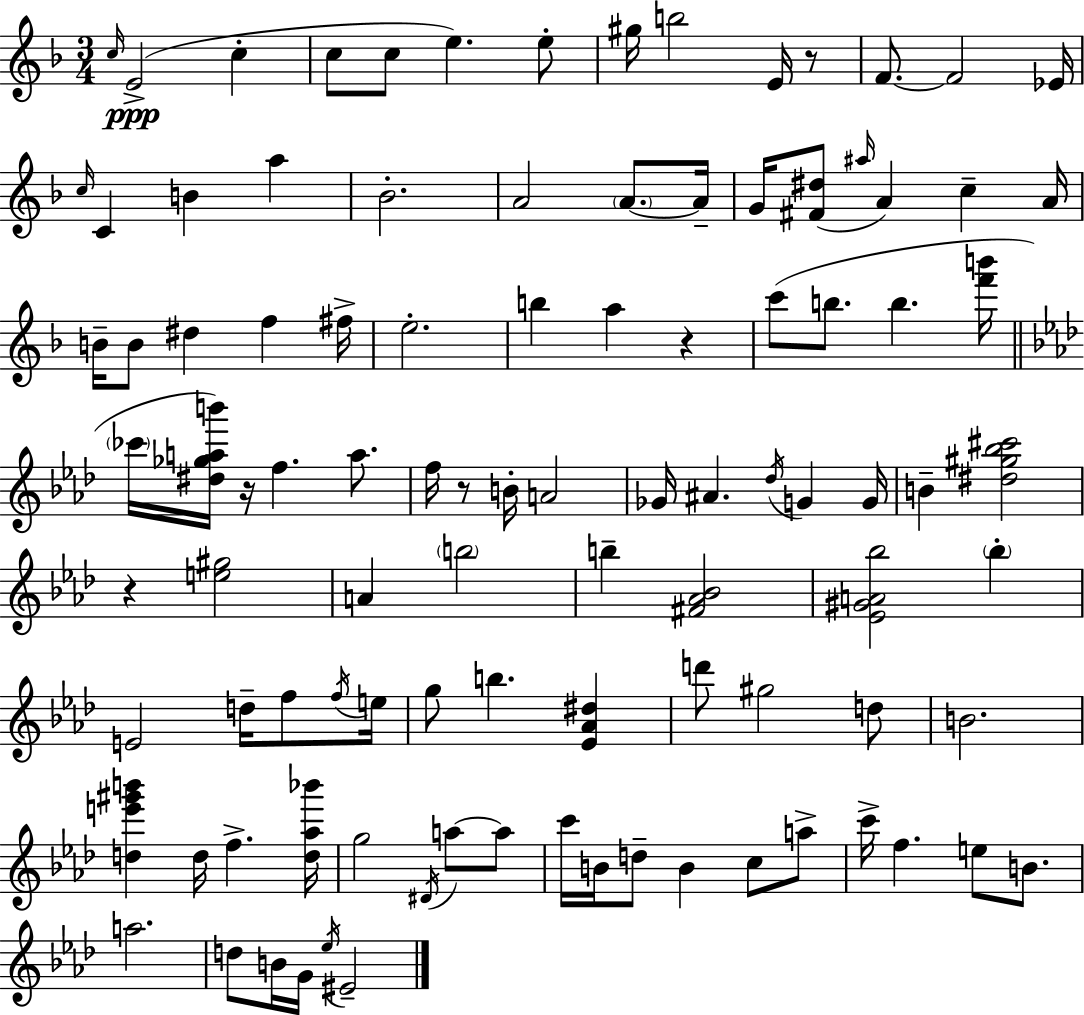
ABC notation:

X:1
T:
M:3/4
L:1/8
K:F
{c/2} (!ppp!!accent!E4 .c2 | c c e3) .e | ^g/2 =b4 E/2 z | F3/2- F4 _E/2 |
{c/2} C2 =B2 a2 | .B6 | A4 A3/2- !tenuto!A/2 | G/2 ([^F^d] {^a/2} =A2) !tenuto!c2 =A/2 |
!tenuto!=B/2 =B ^d2 f2 !accent!^f/2 | .e6 | =b2 a2 z2 | (c' =b3/2 =b3 [f'=b']/2 ||
K:Ab
_c'/2 [^d_g=a=b']/2) z/2 f3 =a3/2 | f/2 z .=B/2 =A4 | _G/2 ^A3 {/d/2} =G2 =G/2 | !tenuto!=B2 [^d^g_b^c']4 |
z2 [=e^g]4 | =A2 =b4 | !tenuto!=b2 [^FA_B]4 | [E^G=Ab]4 .b2 |
=E4 !tenuto!=d/2 f {/f/2} =e/2 | g =b3 [EA^d]2 | =d' ^g4 =d | =B6 |
[=d=e'^g'=b']2 =d/2 !accent!f3 [=da_b']/2 | g4 {/^D/2} =a- =a | c'/2 =B/2 !tenuto!=d =B2 c !accent!=a | !accent!c'/2 f3 =e =B3/2 |
=a6 | =d =B/2 G/2 {/e/2} !tenuto!^E4 |]